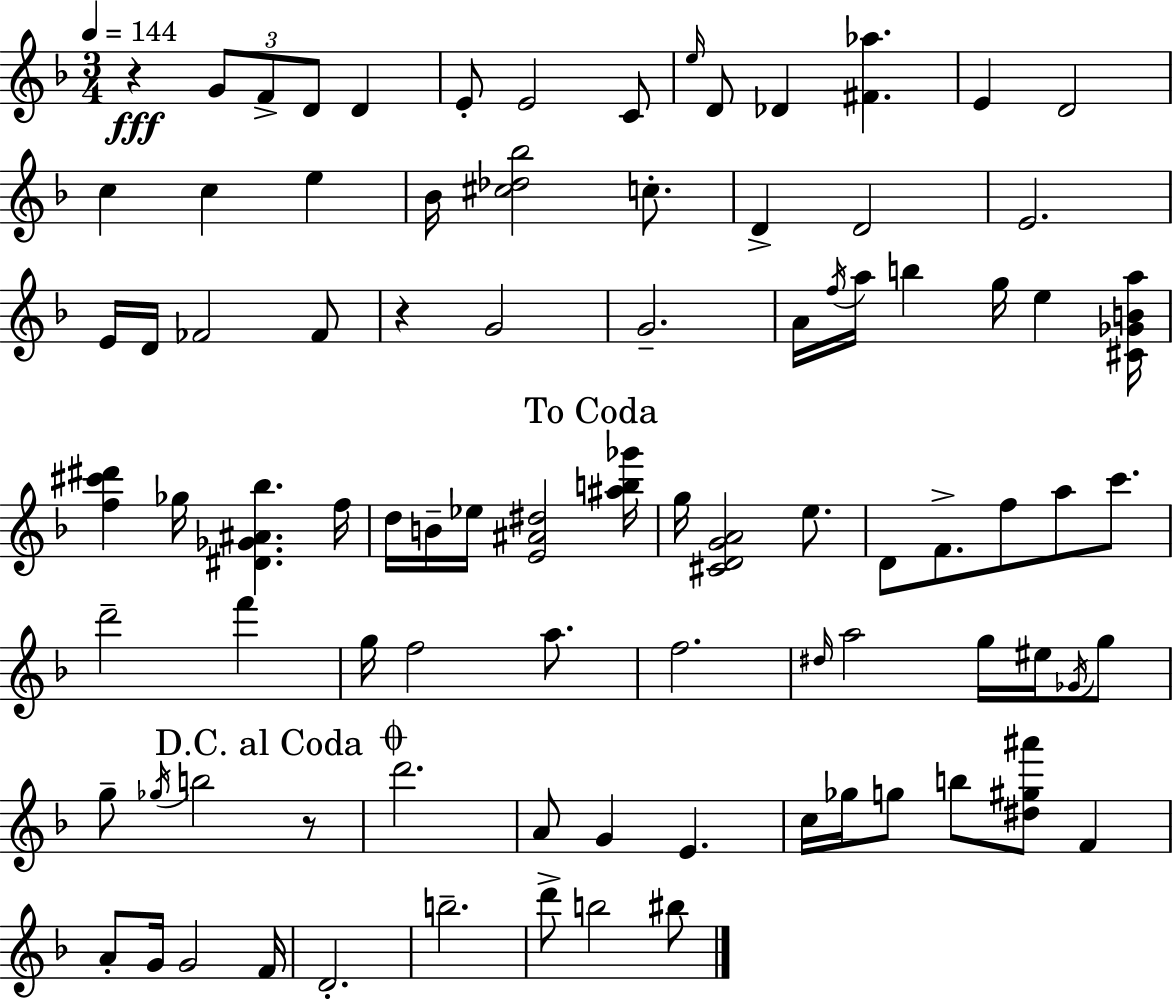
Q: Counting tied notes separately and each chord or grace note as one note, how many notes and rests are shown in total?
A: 89